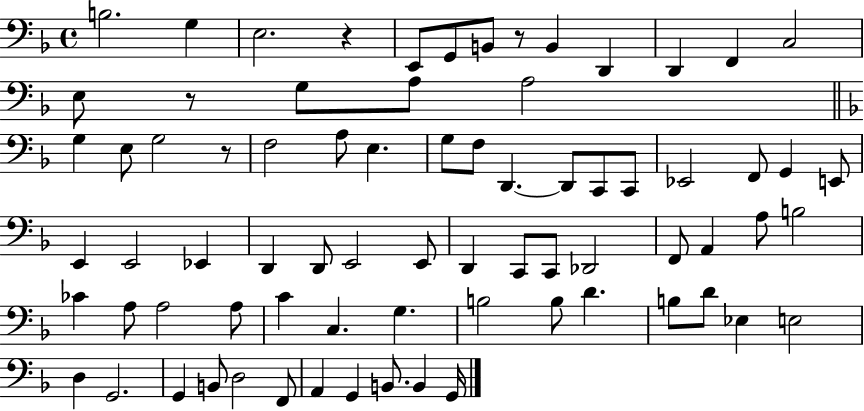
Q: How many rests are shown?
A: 4